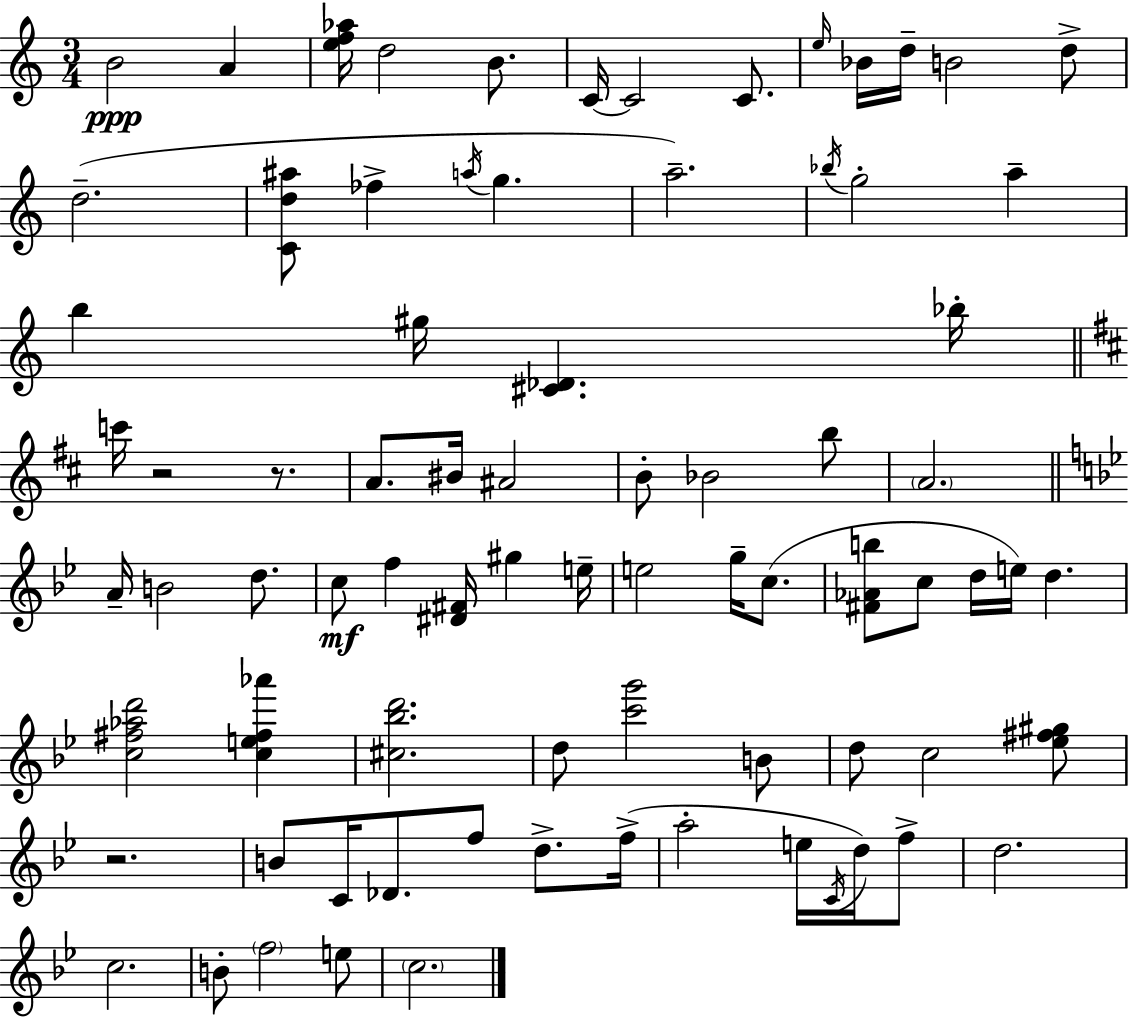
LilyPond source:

{
  \clef treble
  \numericTimeSignature
  \time 3/4
  \key c \major
  b'2\ppp a'4 | <e'' f'' aes''>16 d''2 b'8. | c'16~ c'2 c'8. | \grace { e''16 } bes'16 d''16-- b'2 d''8-> | \break d''2.--( | <c' d'' ais''>8 fes''4-> \acciaccatura { a''16 } g''4. | a''2.--) | \acciaccatura { bes''16 } g''2-. a''4-- | \break b''4 gis''16 <cis' des'>4. bes''16-. | \bar "||" \break \key d \major c'''16 r2 r8. | a'8. bis'16 ais'2 | b'8-. bes'2 b''8 | \parenthesize a'2. | \break \bar "||" \break \key g \minor a'16-- b'2 d''8. | c''8\mf f''4 <dis' fis'>16 gis''4 e''16-- | e''2 g''16-- c''8.( | <fis' aes' b''>8 c''8 d''16 e''16) d''4. | \break <c'' fis'' aes'' d'''>2 <c'' e'' fis'' aes'''>4 | <cis'' bes'' d'''>2. | d''8 <c''' g'''>2 b'8 | d''8 c''2 <ees'' fis'' gis''>8 | \break r2. | b'8 c'16 des'8. f''8 d''8.-> f''16->( | a''2-. e''16 \acciaccatura { c'16 }) d''16 f''8-> | d''2. | \break c''2. | b'8-. \parenthesize f''2 e''8 | \parenthesize c''2. | \bar "|."
}